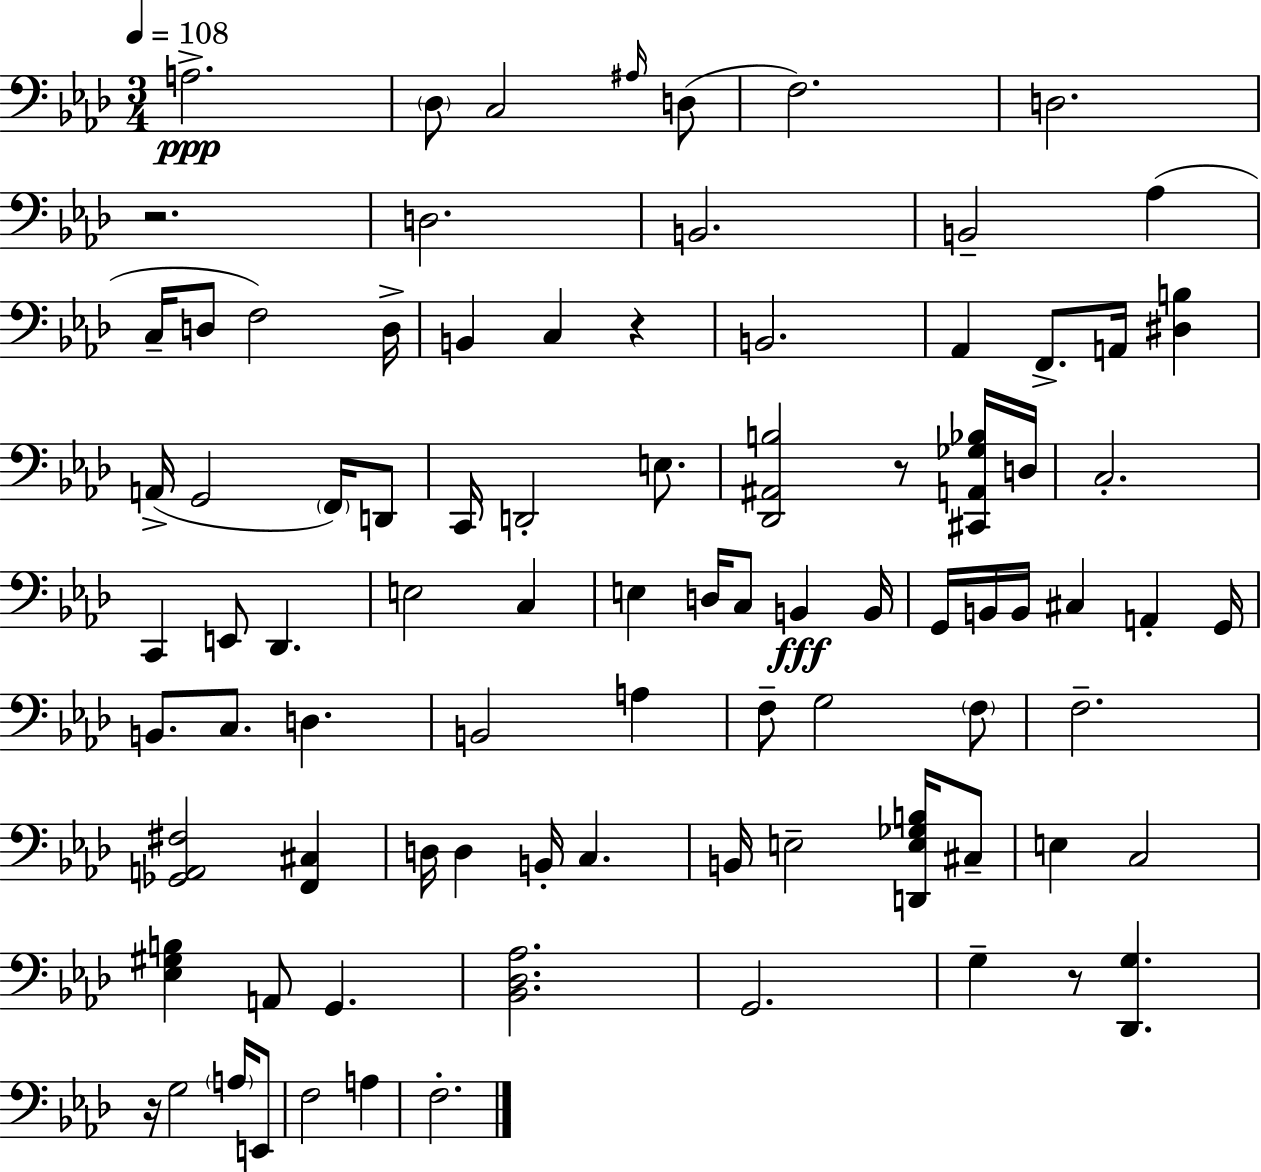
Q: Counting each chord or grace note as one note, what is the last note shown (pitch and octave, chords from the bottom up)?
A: F3